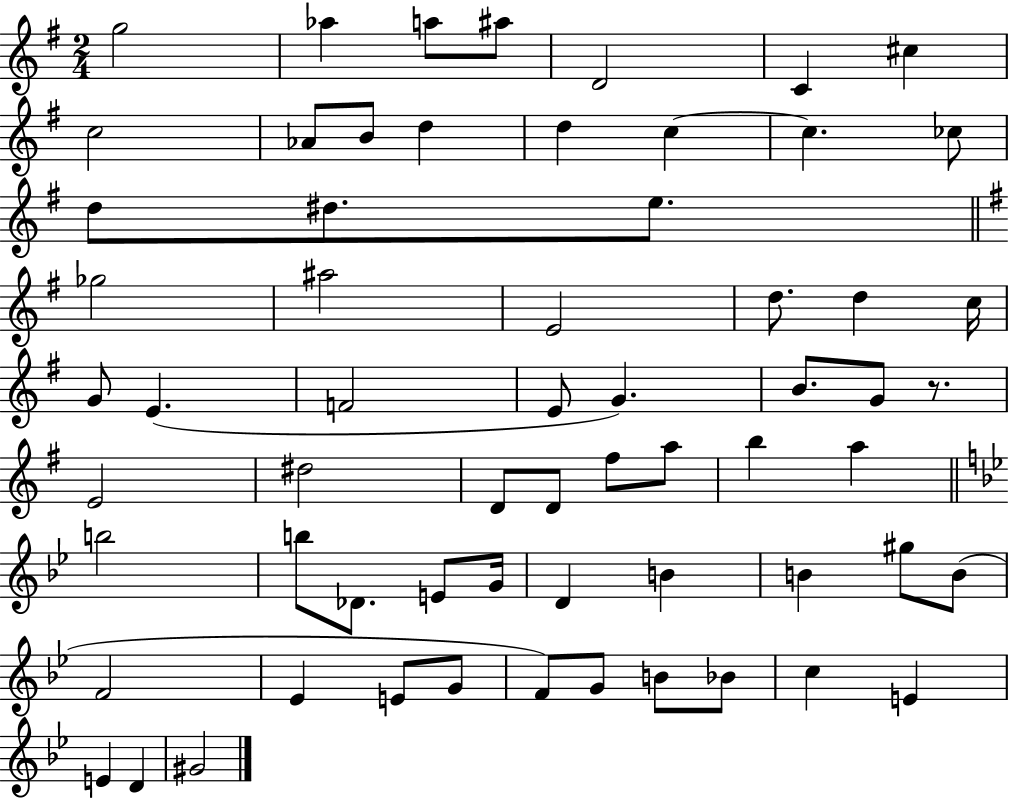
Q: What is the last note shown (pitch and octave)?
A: G#4